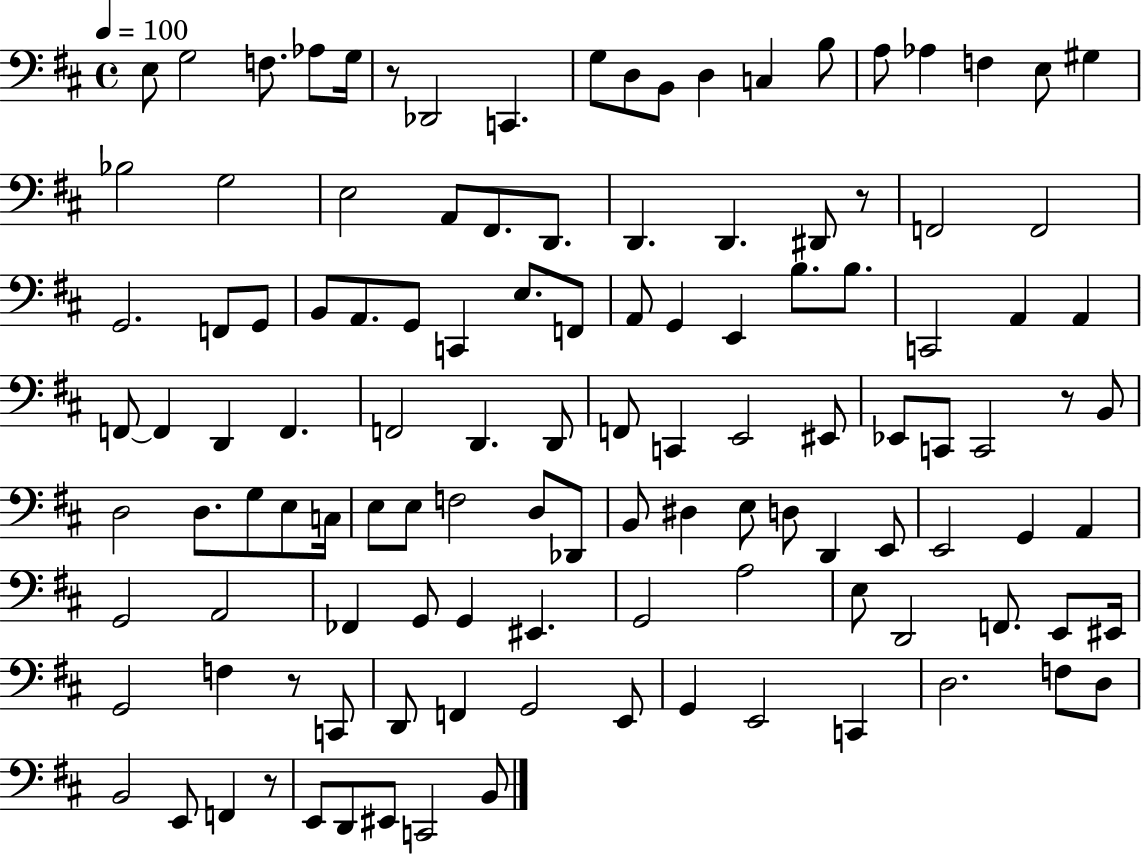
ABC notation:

X:1
T:
M:C
L:1/8
Q:1/4=100
K:D clef=bass
E, G,4 =F,3/2 _A, G,/2 | z _D,,4 =C,,3 | G, D, B,, D,2 =C,2 B, | A, _A,2 =F,2 E, ^G,2 |
_B,4 G,4 | E,4 A,, F,,3/2 D,,3/2 | D,,3 D,,3 ^D,, z | =F,,4 =F,,4 |
G,,6 =F,, G,, | B,, A,,3/2 G,, =C,,2 E,3/2 =F,, | A,, G,,2 E,,2 B,3/2 B,3/2 | =C,,4 A,,2 A,,2 |
=F,,- =F,,2 D,,2 =F,,3 | =F,,4 D,,3 D,, | =F,, =C,,2 E,,4 ^E,, | _E,, =C,, =C,,4 z B,, |
D,4 D,3/2 G, E, =C,/2 | E, E, =F,4 D, _D,, | B,, ^D,2 E, =D, =D,,2 E,, | E,,4 G,,2 A,,2 |
G,,4 A,,4 | _F,,2 G,, G,,2 ^E,,3 | G,,4 A,4 | E, D,,4 =F,,3/2 E,, ^E,,/2 |
G,,4 =F,2 z =C,, | D,, =F,,2 G,,4 E,, | G,,2 E,,4 =C,,2 | D,6 =F, D, |
B,,4 E,, =F,,2 z | E,, D,, ^E,, =C,,4 B,, |]